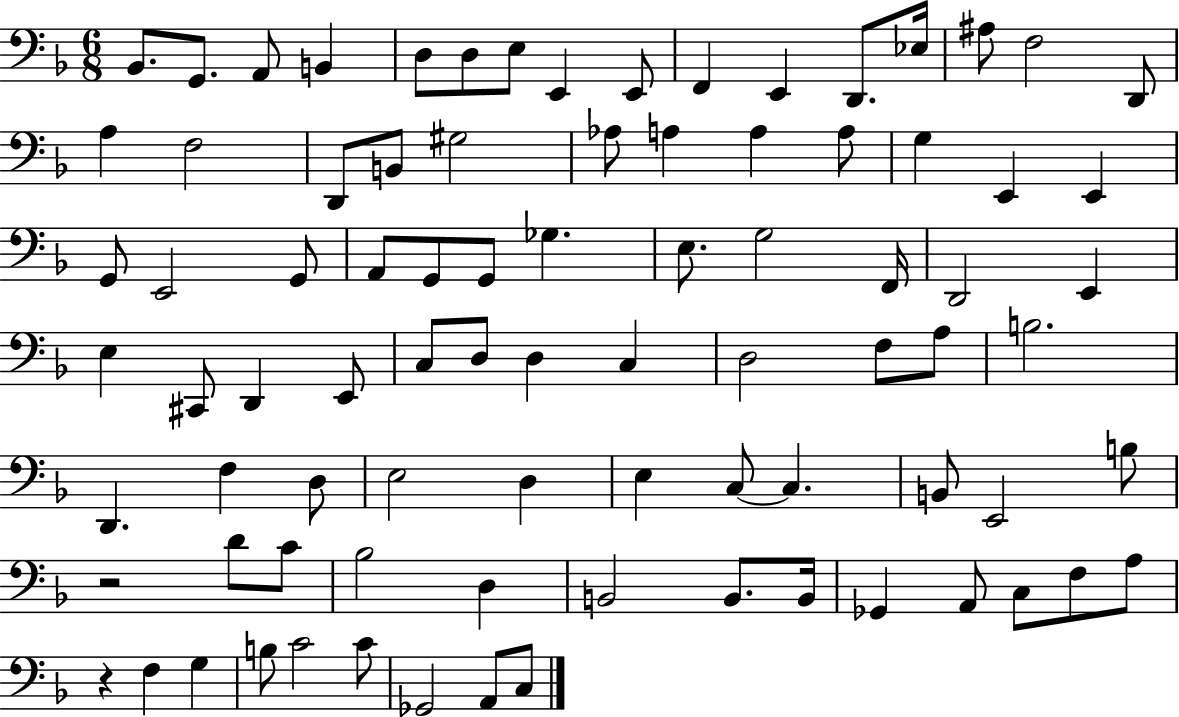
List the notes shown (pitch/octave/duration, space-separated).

Bb2/e. G2/e. A2/e B2/q D3/e D3/e E3/e E2/q E2/e F2/q E2/q D2/e. Eb3/s A#3/e F3/h D2/e A3/q F3/h D2/e B2/e G#3/h Ab3/e A3/q A3/q A3/e G3/q E2/q E2/q G2/e E2/h G2/e A2/e G2/e G2/e Gb3/q. E3/e. G3/h F2/s D2/h E2/q E3/q C#2/e D2/q E2/e C3/e D3/e D3/q C3/q D3/h F3/e A3/e B3/h. D2/q. F3/q D3/e E3/h D3/q E3/q C3/e C3/q. B2/e E2/h B3/e R/h D4/e C4/e Bb3/h D3/q B2/h B2/e. B2/s Gb2/q A2/e C3/e F3/e A3/e R/q F3/q G3/q B3/e C4/h C4/e Gb2/h A2/e C3/e